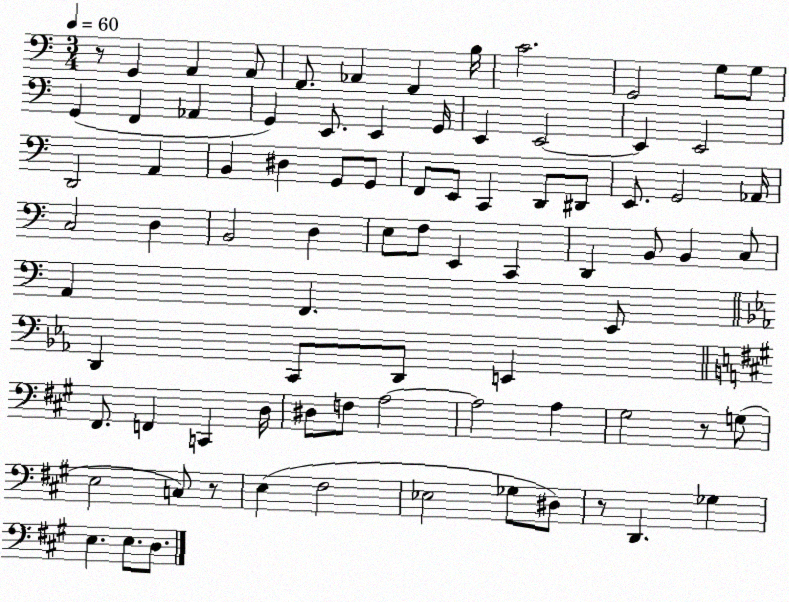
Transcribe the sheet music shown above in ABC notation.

X:1
T:
M:3/4
L:1/8
Q:1/4=60
K:C clef=bass
z G,,2 A,,2 A,, | F,,3/2 _A,,2 F,,2 B,/2 | C6 | G,,4 G, G, |
(G,,2 F,,2 _A,,2 | G,,2) E,,3/2 E,,2 G,,/2 | E,,2 E,,4- | E,,2 E,,4 |
D,,4 A,,2 | B,,2 ^D,2 G,, G,, | F,, E,, C,,2 D,, ^D,, | E,,3/2 G,,4 _A,,/2 |
C,4 D,2 | B,,4 D,2 | E, F, E,,2 C,,2 | D,,2 B,, B,,2 C, |
A,,2 F,,3 E,, ||
K:Cm clef=bass
D,,2 C,, D,, =E,,2 ||
K:A clef=bass
F,,3/2 =F,,2 =C,,2 D,/2 | ^D, =F, A,4- | A,4 A,2 | G,4 z (=G, |
E,4 =C,) z | (E,2 F,4 | _E,4 _G, ^D,) | z D,,3 _G,2 |
E,3 E,3/2 D,3/2 |]